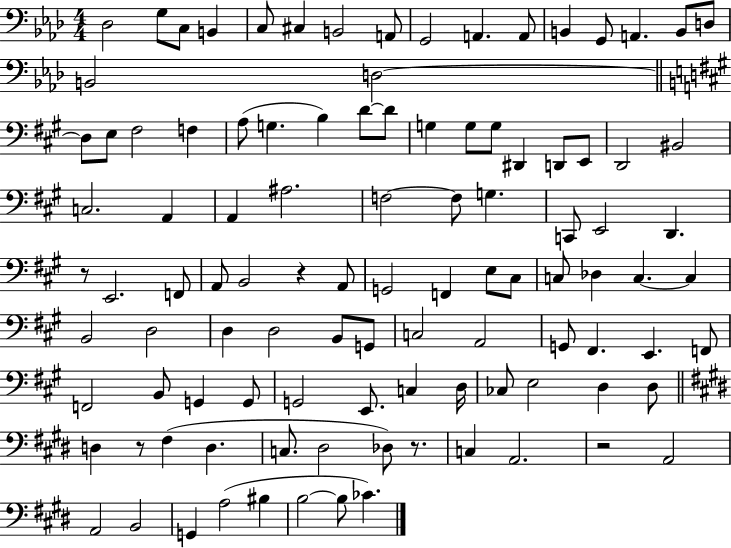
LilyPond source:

{
  \clef bass
  \numericTimeSignature
  \time 4/4
  \key aes \major
  des2 g8 c8 b,4 | c8 cis4 b,2 a,8 | g,2 a,4. a,8 | b,4 g,8 a,4. b,8 d8 | \break b,2 d2~ | \bar "||" \break \key a \major d8 e8 fis2 f4 | a8( g4. b4) d'8~ d'8 | g4 g8 g8 dis,4 d,8 e,8 | d,2 bis,2 | \break c2. a,4 | a,4 ais2. | f2~ f8 g4. | c,8 e,2 d,4. | \break r8 e,2. f,8 | a,8 b,2 r4 a,8 | g,2 f,4 e8 cis8 | c8 des4 c4.~ c4 | \break b,2 d2 | d4 d2 b,8 g,8 | c2 a,2 | g,8 fis,4. e,4. f,8 | \break f,2 b,8 g,4 g,8 | g,2 e,8. c4 d16 | ces8 e2 d4 d8 | \bar "||" \break \key e \major d4 r8 fis4( d4. | c8. dis2 des8) r8. | c4 a,2. | r2 a,2 | \break a,2 b,2 | g,4 a2( bis4 | b2~ b8 ces'4.) | \bar "|."
}